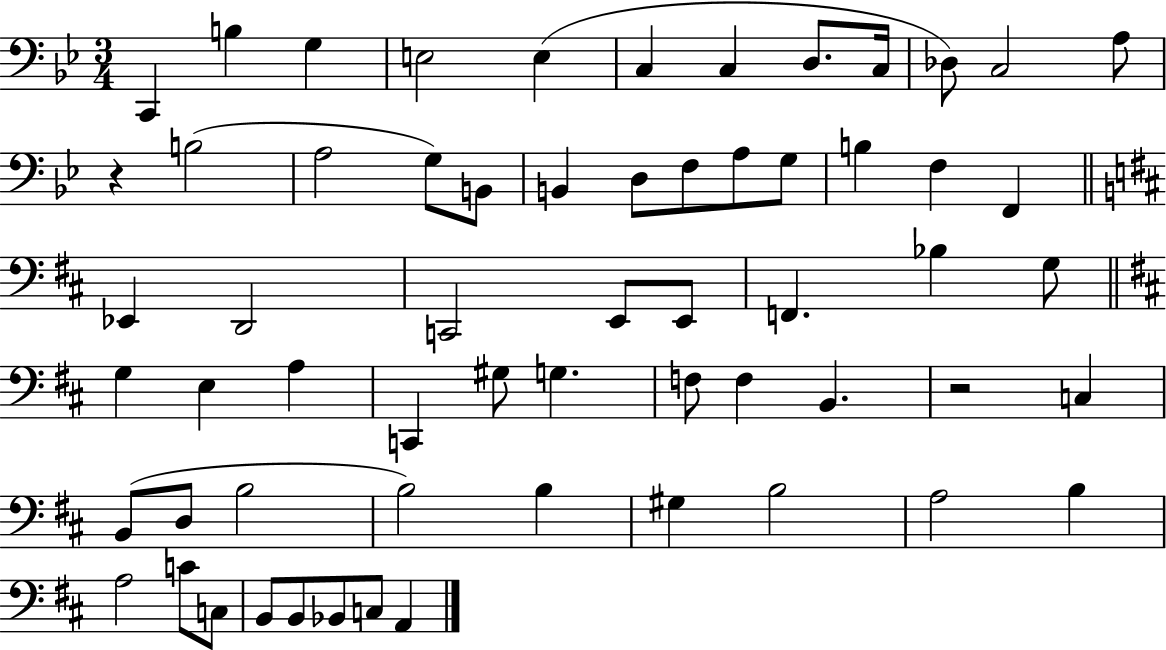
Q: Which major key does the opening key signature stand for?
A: Bb major